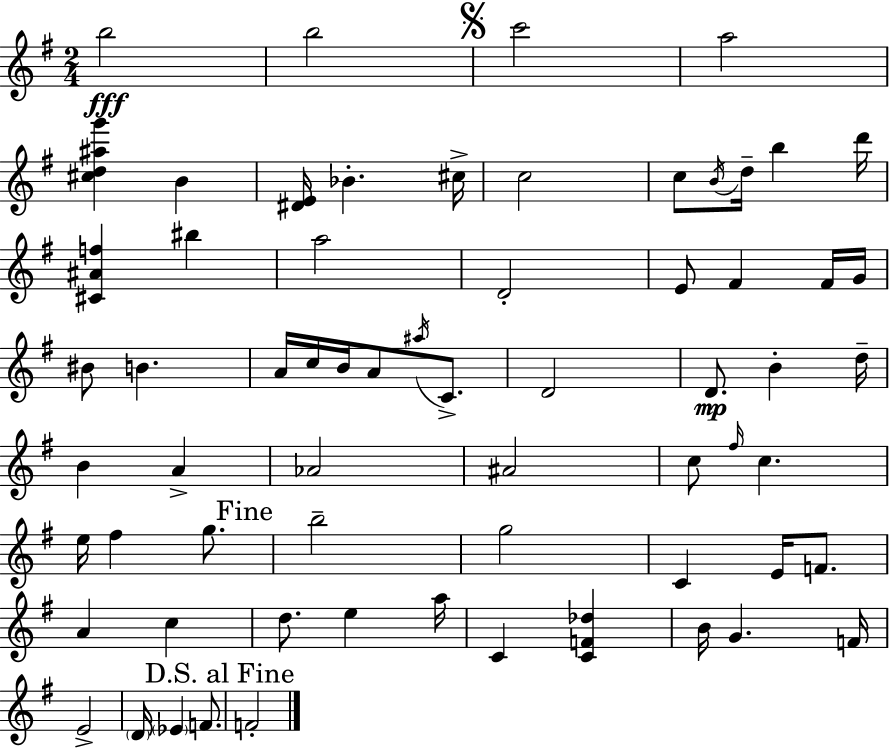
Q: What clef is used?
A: treble